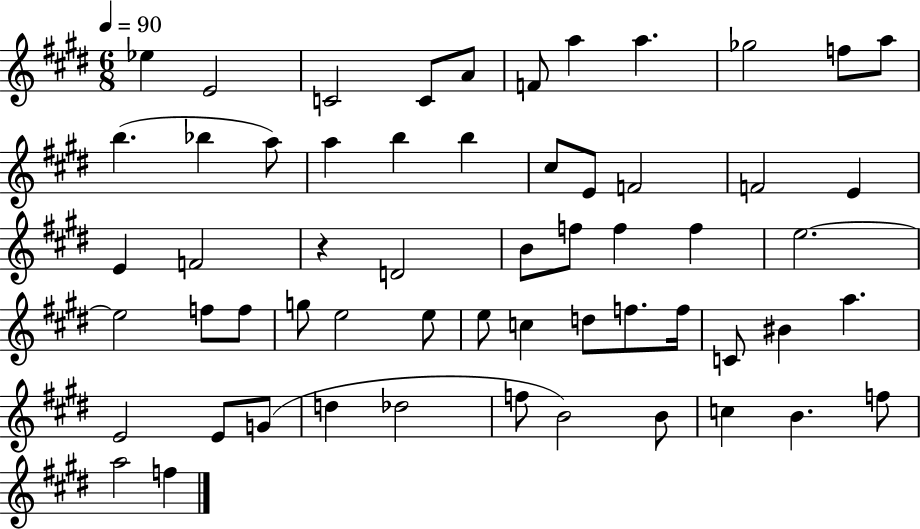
{
  \clef treble
  \numericTimeSignature
  \time 6/8
  \key e \major
  \tempo 4 = 90
  ees''4 e'2 | c'2 c'8 a'8 | f'8 a''4 a''4. | ges''2 f''8 a''8 | \break b''4.( bes''4 a''8) | a''4 b''4 b''4 | cis''8 e'8 f'2 | f'2 e'4 | \break e'4 f'2 | r4 d'2 | b'8 f''8 f''4 f''4 | e''2.~ | \break e''2 f''8 f''8 | g''8 e''2 e''8 | e''8 c''4 d''8 f''8. f''16 | c'8 bis'4 a''4. | \break e'2 e'8 g'8( | d''4 des''2 | f''8 b'2) b'8 | c''4 b'4. f''8 | \break a''2 f''4 | \bar "|."
}